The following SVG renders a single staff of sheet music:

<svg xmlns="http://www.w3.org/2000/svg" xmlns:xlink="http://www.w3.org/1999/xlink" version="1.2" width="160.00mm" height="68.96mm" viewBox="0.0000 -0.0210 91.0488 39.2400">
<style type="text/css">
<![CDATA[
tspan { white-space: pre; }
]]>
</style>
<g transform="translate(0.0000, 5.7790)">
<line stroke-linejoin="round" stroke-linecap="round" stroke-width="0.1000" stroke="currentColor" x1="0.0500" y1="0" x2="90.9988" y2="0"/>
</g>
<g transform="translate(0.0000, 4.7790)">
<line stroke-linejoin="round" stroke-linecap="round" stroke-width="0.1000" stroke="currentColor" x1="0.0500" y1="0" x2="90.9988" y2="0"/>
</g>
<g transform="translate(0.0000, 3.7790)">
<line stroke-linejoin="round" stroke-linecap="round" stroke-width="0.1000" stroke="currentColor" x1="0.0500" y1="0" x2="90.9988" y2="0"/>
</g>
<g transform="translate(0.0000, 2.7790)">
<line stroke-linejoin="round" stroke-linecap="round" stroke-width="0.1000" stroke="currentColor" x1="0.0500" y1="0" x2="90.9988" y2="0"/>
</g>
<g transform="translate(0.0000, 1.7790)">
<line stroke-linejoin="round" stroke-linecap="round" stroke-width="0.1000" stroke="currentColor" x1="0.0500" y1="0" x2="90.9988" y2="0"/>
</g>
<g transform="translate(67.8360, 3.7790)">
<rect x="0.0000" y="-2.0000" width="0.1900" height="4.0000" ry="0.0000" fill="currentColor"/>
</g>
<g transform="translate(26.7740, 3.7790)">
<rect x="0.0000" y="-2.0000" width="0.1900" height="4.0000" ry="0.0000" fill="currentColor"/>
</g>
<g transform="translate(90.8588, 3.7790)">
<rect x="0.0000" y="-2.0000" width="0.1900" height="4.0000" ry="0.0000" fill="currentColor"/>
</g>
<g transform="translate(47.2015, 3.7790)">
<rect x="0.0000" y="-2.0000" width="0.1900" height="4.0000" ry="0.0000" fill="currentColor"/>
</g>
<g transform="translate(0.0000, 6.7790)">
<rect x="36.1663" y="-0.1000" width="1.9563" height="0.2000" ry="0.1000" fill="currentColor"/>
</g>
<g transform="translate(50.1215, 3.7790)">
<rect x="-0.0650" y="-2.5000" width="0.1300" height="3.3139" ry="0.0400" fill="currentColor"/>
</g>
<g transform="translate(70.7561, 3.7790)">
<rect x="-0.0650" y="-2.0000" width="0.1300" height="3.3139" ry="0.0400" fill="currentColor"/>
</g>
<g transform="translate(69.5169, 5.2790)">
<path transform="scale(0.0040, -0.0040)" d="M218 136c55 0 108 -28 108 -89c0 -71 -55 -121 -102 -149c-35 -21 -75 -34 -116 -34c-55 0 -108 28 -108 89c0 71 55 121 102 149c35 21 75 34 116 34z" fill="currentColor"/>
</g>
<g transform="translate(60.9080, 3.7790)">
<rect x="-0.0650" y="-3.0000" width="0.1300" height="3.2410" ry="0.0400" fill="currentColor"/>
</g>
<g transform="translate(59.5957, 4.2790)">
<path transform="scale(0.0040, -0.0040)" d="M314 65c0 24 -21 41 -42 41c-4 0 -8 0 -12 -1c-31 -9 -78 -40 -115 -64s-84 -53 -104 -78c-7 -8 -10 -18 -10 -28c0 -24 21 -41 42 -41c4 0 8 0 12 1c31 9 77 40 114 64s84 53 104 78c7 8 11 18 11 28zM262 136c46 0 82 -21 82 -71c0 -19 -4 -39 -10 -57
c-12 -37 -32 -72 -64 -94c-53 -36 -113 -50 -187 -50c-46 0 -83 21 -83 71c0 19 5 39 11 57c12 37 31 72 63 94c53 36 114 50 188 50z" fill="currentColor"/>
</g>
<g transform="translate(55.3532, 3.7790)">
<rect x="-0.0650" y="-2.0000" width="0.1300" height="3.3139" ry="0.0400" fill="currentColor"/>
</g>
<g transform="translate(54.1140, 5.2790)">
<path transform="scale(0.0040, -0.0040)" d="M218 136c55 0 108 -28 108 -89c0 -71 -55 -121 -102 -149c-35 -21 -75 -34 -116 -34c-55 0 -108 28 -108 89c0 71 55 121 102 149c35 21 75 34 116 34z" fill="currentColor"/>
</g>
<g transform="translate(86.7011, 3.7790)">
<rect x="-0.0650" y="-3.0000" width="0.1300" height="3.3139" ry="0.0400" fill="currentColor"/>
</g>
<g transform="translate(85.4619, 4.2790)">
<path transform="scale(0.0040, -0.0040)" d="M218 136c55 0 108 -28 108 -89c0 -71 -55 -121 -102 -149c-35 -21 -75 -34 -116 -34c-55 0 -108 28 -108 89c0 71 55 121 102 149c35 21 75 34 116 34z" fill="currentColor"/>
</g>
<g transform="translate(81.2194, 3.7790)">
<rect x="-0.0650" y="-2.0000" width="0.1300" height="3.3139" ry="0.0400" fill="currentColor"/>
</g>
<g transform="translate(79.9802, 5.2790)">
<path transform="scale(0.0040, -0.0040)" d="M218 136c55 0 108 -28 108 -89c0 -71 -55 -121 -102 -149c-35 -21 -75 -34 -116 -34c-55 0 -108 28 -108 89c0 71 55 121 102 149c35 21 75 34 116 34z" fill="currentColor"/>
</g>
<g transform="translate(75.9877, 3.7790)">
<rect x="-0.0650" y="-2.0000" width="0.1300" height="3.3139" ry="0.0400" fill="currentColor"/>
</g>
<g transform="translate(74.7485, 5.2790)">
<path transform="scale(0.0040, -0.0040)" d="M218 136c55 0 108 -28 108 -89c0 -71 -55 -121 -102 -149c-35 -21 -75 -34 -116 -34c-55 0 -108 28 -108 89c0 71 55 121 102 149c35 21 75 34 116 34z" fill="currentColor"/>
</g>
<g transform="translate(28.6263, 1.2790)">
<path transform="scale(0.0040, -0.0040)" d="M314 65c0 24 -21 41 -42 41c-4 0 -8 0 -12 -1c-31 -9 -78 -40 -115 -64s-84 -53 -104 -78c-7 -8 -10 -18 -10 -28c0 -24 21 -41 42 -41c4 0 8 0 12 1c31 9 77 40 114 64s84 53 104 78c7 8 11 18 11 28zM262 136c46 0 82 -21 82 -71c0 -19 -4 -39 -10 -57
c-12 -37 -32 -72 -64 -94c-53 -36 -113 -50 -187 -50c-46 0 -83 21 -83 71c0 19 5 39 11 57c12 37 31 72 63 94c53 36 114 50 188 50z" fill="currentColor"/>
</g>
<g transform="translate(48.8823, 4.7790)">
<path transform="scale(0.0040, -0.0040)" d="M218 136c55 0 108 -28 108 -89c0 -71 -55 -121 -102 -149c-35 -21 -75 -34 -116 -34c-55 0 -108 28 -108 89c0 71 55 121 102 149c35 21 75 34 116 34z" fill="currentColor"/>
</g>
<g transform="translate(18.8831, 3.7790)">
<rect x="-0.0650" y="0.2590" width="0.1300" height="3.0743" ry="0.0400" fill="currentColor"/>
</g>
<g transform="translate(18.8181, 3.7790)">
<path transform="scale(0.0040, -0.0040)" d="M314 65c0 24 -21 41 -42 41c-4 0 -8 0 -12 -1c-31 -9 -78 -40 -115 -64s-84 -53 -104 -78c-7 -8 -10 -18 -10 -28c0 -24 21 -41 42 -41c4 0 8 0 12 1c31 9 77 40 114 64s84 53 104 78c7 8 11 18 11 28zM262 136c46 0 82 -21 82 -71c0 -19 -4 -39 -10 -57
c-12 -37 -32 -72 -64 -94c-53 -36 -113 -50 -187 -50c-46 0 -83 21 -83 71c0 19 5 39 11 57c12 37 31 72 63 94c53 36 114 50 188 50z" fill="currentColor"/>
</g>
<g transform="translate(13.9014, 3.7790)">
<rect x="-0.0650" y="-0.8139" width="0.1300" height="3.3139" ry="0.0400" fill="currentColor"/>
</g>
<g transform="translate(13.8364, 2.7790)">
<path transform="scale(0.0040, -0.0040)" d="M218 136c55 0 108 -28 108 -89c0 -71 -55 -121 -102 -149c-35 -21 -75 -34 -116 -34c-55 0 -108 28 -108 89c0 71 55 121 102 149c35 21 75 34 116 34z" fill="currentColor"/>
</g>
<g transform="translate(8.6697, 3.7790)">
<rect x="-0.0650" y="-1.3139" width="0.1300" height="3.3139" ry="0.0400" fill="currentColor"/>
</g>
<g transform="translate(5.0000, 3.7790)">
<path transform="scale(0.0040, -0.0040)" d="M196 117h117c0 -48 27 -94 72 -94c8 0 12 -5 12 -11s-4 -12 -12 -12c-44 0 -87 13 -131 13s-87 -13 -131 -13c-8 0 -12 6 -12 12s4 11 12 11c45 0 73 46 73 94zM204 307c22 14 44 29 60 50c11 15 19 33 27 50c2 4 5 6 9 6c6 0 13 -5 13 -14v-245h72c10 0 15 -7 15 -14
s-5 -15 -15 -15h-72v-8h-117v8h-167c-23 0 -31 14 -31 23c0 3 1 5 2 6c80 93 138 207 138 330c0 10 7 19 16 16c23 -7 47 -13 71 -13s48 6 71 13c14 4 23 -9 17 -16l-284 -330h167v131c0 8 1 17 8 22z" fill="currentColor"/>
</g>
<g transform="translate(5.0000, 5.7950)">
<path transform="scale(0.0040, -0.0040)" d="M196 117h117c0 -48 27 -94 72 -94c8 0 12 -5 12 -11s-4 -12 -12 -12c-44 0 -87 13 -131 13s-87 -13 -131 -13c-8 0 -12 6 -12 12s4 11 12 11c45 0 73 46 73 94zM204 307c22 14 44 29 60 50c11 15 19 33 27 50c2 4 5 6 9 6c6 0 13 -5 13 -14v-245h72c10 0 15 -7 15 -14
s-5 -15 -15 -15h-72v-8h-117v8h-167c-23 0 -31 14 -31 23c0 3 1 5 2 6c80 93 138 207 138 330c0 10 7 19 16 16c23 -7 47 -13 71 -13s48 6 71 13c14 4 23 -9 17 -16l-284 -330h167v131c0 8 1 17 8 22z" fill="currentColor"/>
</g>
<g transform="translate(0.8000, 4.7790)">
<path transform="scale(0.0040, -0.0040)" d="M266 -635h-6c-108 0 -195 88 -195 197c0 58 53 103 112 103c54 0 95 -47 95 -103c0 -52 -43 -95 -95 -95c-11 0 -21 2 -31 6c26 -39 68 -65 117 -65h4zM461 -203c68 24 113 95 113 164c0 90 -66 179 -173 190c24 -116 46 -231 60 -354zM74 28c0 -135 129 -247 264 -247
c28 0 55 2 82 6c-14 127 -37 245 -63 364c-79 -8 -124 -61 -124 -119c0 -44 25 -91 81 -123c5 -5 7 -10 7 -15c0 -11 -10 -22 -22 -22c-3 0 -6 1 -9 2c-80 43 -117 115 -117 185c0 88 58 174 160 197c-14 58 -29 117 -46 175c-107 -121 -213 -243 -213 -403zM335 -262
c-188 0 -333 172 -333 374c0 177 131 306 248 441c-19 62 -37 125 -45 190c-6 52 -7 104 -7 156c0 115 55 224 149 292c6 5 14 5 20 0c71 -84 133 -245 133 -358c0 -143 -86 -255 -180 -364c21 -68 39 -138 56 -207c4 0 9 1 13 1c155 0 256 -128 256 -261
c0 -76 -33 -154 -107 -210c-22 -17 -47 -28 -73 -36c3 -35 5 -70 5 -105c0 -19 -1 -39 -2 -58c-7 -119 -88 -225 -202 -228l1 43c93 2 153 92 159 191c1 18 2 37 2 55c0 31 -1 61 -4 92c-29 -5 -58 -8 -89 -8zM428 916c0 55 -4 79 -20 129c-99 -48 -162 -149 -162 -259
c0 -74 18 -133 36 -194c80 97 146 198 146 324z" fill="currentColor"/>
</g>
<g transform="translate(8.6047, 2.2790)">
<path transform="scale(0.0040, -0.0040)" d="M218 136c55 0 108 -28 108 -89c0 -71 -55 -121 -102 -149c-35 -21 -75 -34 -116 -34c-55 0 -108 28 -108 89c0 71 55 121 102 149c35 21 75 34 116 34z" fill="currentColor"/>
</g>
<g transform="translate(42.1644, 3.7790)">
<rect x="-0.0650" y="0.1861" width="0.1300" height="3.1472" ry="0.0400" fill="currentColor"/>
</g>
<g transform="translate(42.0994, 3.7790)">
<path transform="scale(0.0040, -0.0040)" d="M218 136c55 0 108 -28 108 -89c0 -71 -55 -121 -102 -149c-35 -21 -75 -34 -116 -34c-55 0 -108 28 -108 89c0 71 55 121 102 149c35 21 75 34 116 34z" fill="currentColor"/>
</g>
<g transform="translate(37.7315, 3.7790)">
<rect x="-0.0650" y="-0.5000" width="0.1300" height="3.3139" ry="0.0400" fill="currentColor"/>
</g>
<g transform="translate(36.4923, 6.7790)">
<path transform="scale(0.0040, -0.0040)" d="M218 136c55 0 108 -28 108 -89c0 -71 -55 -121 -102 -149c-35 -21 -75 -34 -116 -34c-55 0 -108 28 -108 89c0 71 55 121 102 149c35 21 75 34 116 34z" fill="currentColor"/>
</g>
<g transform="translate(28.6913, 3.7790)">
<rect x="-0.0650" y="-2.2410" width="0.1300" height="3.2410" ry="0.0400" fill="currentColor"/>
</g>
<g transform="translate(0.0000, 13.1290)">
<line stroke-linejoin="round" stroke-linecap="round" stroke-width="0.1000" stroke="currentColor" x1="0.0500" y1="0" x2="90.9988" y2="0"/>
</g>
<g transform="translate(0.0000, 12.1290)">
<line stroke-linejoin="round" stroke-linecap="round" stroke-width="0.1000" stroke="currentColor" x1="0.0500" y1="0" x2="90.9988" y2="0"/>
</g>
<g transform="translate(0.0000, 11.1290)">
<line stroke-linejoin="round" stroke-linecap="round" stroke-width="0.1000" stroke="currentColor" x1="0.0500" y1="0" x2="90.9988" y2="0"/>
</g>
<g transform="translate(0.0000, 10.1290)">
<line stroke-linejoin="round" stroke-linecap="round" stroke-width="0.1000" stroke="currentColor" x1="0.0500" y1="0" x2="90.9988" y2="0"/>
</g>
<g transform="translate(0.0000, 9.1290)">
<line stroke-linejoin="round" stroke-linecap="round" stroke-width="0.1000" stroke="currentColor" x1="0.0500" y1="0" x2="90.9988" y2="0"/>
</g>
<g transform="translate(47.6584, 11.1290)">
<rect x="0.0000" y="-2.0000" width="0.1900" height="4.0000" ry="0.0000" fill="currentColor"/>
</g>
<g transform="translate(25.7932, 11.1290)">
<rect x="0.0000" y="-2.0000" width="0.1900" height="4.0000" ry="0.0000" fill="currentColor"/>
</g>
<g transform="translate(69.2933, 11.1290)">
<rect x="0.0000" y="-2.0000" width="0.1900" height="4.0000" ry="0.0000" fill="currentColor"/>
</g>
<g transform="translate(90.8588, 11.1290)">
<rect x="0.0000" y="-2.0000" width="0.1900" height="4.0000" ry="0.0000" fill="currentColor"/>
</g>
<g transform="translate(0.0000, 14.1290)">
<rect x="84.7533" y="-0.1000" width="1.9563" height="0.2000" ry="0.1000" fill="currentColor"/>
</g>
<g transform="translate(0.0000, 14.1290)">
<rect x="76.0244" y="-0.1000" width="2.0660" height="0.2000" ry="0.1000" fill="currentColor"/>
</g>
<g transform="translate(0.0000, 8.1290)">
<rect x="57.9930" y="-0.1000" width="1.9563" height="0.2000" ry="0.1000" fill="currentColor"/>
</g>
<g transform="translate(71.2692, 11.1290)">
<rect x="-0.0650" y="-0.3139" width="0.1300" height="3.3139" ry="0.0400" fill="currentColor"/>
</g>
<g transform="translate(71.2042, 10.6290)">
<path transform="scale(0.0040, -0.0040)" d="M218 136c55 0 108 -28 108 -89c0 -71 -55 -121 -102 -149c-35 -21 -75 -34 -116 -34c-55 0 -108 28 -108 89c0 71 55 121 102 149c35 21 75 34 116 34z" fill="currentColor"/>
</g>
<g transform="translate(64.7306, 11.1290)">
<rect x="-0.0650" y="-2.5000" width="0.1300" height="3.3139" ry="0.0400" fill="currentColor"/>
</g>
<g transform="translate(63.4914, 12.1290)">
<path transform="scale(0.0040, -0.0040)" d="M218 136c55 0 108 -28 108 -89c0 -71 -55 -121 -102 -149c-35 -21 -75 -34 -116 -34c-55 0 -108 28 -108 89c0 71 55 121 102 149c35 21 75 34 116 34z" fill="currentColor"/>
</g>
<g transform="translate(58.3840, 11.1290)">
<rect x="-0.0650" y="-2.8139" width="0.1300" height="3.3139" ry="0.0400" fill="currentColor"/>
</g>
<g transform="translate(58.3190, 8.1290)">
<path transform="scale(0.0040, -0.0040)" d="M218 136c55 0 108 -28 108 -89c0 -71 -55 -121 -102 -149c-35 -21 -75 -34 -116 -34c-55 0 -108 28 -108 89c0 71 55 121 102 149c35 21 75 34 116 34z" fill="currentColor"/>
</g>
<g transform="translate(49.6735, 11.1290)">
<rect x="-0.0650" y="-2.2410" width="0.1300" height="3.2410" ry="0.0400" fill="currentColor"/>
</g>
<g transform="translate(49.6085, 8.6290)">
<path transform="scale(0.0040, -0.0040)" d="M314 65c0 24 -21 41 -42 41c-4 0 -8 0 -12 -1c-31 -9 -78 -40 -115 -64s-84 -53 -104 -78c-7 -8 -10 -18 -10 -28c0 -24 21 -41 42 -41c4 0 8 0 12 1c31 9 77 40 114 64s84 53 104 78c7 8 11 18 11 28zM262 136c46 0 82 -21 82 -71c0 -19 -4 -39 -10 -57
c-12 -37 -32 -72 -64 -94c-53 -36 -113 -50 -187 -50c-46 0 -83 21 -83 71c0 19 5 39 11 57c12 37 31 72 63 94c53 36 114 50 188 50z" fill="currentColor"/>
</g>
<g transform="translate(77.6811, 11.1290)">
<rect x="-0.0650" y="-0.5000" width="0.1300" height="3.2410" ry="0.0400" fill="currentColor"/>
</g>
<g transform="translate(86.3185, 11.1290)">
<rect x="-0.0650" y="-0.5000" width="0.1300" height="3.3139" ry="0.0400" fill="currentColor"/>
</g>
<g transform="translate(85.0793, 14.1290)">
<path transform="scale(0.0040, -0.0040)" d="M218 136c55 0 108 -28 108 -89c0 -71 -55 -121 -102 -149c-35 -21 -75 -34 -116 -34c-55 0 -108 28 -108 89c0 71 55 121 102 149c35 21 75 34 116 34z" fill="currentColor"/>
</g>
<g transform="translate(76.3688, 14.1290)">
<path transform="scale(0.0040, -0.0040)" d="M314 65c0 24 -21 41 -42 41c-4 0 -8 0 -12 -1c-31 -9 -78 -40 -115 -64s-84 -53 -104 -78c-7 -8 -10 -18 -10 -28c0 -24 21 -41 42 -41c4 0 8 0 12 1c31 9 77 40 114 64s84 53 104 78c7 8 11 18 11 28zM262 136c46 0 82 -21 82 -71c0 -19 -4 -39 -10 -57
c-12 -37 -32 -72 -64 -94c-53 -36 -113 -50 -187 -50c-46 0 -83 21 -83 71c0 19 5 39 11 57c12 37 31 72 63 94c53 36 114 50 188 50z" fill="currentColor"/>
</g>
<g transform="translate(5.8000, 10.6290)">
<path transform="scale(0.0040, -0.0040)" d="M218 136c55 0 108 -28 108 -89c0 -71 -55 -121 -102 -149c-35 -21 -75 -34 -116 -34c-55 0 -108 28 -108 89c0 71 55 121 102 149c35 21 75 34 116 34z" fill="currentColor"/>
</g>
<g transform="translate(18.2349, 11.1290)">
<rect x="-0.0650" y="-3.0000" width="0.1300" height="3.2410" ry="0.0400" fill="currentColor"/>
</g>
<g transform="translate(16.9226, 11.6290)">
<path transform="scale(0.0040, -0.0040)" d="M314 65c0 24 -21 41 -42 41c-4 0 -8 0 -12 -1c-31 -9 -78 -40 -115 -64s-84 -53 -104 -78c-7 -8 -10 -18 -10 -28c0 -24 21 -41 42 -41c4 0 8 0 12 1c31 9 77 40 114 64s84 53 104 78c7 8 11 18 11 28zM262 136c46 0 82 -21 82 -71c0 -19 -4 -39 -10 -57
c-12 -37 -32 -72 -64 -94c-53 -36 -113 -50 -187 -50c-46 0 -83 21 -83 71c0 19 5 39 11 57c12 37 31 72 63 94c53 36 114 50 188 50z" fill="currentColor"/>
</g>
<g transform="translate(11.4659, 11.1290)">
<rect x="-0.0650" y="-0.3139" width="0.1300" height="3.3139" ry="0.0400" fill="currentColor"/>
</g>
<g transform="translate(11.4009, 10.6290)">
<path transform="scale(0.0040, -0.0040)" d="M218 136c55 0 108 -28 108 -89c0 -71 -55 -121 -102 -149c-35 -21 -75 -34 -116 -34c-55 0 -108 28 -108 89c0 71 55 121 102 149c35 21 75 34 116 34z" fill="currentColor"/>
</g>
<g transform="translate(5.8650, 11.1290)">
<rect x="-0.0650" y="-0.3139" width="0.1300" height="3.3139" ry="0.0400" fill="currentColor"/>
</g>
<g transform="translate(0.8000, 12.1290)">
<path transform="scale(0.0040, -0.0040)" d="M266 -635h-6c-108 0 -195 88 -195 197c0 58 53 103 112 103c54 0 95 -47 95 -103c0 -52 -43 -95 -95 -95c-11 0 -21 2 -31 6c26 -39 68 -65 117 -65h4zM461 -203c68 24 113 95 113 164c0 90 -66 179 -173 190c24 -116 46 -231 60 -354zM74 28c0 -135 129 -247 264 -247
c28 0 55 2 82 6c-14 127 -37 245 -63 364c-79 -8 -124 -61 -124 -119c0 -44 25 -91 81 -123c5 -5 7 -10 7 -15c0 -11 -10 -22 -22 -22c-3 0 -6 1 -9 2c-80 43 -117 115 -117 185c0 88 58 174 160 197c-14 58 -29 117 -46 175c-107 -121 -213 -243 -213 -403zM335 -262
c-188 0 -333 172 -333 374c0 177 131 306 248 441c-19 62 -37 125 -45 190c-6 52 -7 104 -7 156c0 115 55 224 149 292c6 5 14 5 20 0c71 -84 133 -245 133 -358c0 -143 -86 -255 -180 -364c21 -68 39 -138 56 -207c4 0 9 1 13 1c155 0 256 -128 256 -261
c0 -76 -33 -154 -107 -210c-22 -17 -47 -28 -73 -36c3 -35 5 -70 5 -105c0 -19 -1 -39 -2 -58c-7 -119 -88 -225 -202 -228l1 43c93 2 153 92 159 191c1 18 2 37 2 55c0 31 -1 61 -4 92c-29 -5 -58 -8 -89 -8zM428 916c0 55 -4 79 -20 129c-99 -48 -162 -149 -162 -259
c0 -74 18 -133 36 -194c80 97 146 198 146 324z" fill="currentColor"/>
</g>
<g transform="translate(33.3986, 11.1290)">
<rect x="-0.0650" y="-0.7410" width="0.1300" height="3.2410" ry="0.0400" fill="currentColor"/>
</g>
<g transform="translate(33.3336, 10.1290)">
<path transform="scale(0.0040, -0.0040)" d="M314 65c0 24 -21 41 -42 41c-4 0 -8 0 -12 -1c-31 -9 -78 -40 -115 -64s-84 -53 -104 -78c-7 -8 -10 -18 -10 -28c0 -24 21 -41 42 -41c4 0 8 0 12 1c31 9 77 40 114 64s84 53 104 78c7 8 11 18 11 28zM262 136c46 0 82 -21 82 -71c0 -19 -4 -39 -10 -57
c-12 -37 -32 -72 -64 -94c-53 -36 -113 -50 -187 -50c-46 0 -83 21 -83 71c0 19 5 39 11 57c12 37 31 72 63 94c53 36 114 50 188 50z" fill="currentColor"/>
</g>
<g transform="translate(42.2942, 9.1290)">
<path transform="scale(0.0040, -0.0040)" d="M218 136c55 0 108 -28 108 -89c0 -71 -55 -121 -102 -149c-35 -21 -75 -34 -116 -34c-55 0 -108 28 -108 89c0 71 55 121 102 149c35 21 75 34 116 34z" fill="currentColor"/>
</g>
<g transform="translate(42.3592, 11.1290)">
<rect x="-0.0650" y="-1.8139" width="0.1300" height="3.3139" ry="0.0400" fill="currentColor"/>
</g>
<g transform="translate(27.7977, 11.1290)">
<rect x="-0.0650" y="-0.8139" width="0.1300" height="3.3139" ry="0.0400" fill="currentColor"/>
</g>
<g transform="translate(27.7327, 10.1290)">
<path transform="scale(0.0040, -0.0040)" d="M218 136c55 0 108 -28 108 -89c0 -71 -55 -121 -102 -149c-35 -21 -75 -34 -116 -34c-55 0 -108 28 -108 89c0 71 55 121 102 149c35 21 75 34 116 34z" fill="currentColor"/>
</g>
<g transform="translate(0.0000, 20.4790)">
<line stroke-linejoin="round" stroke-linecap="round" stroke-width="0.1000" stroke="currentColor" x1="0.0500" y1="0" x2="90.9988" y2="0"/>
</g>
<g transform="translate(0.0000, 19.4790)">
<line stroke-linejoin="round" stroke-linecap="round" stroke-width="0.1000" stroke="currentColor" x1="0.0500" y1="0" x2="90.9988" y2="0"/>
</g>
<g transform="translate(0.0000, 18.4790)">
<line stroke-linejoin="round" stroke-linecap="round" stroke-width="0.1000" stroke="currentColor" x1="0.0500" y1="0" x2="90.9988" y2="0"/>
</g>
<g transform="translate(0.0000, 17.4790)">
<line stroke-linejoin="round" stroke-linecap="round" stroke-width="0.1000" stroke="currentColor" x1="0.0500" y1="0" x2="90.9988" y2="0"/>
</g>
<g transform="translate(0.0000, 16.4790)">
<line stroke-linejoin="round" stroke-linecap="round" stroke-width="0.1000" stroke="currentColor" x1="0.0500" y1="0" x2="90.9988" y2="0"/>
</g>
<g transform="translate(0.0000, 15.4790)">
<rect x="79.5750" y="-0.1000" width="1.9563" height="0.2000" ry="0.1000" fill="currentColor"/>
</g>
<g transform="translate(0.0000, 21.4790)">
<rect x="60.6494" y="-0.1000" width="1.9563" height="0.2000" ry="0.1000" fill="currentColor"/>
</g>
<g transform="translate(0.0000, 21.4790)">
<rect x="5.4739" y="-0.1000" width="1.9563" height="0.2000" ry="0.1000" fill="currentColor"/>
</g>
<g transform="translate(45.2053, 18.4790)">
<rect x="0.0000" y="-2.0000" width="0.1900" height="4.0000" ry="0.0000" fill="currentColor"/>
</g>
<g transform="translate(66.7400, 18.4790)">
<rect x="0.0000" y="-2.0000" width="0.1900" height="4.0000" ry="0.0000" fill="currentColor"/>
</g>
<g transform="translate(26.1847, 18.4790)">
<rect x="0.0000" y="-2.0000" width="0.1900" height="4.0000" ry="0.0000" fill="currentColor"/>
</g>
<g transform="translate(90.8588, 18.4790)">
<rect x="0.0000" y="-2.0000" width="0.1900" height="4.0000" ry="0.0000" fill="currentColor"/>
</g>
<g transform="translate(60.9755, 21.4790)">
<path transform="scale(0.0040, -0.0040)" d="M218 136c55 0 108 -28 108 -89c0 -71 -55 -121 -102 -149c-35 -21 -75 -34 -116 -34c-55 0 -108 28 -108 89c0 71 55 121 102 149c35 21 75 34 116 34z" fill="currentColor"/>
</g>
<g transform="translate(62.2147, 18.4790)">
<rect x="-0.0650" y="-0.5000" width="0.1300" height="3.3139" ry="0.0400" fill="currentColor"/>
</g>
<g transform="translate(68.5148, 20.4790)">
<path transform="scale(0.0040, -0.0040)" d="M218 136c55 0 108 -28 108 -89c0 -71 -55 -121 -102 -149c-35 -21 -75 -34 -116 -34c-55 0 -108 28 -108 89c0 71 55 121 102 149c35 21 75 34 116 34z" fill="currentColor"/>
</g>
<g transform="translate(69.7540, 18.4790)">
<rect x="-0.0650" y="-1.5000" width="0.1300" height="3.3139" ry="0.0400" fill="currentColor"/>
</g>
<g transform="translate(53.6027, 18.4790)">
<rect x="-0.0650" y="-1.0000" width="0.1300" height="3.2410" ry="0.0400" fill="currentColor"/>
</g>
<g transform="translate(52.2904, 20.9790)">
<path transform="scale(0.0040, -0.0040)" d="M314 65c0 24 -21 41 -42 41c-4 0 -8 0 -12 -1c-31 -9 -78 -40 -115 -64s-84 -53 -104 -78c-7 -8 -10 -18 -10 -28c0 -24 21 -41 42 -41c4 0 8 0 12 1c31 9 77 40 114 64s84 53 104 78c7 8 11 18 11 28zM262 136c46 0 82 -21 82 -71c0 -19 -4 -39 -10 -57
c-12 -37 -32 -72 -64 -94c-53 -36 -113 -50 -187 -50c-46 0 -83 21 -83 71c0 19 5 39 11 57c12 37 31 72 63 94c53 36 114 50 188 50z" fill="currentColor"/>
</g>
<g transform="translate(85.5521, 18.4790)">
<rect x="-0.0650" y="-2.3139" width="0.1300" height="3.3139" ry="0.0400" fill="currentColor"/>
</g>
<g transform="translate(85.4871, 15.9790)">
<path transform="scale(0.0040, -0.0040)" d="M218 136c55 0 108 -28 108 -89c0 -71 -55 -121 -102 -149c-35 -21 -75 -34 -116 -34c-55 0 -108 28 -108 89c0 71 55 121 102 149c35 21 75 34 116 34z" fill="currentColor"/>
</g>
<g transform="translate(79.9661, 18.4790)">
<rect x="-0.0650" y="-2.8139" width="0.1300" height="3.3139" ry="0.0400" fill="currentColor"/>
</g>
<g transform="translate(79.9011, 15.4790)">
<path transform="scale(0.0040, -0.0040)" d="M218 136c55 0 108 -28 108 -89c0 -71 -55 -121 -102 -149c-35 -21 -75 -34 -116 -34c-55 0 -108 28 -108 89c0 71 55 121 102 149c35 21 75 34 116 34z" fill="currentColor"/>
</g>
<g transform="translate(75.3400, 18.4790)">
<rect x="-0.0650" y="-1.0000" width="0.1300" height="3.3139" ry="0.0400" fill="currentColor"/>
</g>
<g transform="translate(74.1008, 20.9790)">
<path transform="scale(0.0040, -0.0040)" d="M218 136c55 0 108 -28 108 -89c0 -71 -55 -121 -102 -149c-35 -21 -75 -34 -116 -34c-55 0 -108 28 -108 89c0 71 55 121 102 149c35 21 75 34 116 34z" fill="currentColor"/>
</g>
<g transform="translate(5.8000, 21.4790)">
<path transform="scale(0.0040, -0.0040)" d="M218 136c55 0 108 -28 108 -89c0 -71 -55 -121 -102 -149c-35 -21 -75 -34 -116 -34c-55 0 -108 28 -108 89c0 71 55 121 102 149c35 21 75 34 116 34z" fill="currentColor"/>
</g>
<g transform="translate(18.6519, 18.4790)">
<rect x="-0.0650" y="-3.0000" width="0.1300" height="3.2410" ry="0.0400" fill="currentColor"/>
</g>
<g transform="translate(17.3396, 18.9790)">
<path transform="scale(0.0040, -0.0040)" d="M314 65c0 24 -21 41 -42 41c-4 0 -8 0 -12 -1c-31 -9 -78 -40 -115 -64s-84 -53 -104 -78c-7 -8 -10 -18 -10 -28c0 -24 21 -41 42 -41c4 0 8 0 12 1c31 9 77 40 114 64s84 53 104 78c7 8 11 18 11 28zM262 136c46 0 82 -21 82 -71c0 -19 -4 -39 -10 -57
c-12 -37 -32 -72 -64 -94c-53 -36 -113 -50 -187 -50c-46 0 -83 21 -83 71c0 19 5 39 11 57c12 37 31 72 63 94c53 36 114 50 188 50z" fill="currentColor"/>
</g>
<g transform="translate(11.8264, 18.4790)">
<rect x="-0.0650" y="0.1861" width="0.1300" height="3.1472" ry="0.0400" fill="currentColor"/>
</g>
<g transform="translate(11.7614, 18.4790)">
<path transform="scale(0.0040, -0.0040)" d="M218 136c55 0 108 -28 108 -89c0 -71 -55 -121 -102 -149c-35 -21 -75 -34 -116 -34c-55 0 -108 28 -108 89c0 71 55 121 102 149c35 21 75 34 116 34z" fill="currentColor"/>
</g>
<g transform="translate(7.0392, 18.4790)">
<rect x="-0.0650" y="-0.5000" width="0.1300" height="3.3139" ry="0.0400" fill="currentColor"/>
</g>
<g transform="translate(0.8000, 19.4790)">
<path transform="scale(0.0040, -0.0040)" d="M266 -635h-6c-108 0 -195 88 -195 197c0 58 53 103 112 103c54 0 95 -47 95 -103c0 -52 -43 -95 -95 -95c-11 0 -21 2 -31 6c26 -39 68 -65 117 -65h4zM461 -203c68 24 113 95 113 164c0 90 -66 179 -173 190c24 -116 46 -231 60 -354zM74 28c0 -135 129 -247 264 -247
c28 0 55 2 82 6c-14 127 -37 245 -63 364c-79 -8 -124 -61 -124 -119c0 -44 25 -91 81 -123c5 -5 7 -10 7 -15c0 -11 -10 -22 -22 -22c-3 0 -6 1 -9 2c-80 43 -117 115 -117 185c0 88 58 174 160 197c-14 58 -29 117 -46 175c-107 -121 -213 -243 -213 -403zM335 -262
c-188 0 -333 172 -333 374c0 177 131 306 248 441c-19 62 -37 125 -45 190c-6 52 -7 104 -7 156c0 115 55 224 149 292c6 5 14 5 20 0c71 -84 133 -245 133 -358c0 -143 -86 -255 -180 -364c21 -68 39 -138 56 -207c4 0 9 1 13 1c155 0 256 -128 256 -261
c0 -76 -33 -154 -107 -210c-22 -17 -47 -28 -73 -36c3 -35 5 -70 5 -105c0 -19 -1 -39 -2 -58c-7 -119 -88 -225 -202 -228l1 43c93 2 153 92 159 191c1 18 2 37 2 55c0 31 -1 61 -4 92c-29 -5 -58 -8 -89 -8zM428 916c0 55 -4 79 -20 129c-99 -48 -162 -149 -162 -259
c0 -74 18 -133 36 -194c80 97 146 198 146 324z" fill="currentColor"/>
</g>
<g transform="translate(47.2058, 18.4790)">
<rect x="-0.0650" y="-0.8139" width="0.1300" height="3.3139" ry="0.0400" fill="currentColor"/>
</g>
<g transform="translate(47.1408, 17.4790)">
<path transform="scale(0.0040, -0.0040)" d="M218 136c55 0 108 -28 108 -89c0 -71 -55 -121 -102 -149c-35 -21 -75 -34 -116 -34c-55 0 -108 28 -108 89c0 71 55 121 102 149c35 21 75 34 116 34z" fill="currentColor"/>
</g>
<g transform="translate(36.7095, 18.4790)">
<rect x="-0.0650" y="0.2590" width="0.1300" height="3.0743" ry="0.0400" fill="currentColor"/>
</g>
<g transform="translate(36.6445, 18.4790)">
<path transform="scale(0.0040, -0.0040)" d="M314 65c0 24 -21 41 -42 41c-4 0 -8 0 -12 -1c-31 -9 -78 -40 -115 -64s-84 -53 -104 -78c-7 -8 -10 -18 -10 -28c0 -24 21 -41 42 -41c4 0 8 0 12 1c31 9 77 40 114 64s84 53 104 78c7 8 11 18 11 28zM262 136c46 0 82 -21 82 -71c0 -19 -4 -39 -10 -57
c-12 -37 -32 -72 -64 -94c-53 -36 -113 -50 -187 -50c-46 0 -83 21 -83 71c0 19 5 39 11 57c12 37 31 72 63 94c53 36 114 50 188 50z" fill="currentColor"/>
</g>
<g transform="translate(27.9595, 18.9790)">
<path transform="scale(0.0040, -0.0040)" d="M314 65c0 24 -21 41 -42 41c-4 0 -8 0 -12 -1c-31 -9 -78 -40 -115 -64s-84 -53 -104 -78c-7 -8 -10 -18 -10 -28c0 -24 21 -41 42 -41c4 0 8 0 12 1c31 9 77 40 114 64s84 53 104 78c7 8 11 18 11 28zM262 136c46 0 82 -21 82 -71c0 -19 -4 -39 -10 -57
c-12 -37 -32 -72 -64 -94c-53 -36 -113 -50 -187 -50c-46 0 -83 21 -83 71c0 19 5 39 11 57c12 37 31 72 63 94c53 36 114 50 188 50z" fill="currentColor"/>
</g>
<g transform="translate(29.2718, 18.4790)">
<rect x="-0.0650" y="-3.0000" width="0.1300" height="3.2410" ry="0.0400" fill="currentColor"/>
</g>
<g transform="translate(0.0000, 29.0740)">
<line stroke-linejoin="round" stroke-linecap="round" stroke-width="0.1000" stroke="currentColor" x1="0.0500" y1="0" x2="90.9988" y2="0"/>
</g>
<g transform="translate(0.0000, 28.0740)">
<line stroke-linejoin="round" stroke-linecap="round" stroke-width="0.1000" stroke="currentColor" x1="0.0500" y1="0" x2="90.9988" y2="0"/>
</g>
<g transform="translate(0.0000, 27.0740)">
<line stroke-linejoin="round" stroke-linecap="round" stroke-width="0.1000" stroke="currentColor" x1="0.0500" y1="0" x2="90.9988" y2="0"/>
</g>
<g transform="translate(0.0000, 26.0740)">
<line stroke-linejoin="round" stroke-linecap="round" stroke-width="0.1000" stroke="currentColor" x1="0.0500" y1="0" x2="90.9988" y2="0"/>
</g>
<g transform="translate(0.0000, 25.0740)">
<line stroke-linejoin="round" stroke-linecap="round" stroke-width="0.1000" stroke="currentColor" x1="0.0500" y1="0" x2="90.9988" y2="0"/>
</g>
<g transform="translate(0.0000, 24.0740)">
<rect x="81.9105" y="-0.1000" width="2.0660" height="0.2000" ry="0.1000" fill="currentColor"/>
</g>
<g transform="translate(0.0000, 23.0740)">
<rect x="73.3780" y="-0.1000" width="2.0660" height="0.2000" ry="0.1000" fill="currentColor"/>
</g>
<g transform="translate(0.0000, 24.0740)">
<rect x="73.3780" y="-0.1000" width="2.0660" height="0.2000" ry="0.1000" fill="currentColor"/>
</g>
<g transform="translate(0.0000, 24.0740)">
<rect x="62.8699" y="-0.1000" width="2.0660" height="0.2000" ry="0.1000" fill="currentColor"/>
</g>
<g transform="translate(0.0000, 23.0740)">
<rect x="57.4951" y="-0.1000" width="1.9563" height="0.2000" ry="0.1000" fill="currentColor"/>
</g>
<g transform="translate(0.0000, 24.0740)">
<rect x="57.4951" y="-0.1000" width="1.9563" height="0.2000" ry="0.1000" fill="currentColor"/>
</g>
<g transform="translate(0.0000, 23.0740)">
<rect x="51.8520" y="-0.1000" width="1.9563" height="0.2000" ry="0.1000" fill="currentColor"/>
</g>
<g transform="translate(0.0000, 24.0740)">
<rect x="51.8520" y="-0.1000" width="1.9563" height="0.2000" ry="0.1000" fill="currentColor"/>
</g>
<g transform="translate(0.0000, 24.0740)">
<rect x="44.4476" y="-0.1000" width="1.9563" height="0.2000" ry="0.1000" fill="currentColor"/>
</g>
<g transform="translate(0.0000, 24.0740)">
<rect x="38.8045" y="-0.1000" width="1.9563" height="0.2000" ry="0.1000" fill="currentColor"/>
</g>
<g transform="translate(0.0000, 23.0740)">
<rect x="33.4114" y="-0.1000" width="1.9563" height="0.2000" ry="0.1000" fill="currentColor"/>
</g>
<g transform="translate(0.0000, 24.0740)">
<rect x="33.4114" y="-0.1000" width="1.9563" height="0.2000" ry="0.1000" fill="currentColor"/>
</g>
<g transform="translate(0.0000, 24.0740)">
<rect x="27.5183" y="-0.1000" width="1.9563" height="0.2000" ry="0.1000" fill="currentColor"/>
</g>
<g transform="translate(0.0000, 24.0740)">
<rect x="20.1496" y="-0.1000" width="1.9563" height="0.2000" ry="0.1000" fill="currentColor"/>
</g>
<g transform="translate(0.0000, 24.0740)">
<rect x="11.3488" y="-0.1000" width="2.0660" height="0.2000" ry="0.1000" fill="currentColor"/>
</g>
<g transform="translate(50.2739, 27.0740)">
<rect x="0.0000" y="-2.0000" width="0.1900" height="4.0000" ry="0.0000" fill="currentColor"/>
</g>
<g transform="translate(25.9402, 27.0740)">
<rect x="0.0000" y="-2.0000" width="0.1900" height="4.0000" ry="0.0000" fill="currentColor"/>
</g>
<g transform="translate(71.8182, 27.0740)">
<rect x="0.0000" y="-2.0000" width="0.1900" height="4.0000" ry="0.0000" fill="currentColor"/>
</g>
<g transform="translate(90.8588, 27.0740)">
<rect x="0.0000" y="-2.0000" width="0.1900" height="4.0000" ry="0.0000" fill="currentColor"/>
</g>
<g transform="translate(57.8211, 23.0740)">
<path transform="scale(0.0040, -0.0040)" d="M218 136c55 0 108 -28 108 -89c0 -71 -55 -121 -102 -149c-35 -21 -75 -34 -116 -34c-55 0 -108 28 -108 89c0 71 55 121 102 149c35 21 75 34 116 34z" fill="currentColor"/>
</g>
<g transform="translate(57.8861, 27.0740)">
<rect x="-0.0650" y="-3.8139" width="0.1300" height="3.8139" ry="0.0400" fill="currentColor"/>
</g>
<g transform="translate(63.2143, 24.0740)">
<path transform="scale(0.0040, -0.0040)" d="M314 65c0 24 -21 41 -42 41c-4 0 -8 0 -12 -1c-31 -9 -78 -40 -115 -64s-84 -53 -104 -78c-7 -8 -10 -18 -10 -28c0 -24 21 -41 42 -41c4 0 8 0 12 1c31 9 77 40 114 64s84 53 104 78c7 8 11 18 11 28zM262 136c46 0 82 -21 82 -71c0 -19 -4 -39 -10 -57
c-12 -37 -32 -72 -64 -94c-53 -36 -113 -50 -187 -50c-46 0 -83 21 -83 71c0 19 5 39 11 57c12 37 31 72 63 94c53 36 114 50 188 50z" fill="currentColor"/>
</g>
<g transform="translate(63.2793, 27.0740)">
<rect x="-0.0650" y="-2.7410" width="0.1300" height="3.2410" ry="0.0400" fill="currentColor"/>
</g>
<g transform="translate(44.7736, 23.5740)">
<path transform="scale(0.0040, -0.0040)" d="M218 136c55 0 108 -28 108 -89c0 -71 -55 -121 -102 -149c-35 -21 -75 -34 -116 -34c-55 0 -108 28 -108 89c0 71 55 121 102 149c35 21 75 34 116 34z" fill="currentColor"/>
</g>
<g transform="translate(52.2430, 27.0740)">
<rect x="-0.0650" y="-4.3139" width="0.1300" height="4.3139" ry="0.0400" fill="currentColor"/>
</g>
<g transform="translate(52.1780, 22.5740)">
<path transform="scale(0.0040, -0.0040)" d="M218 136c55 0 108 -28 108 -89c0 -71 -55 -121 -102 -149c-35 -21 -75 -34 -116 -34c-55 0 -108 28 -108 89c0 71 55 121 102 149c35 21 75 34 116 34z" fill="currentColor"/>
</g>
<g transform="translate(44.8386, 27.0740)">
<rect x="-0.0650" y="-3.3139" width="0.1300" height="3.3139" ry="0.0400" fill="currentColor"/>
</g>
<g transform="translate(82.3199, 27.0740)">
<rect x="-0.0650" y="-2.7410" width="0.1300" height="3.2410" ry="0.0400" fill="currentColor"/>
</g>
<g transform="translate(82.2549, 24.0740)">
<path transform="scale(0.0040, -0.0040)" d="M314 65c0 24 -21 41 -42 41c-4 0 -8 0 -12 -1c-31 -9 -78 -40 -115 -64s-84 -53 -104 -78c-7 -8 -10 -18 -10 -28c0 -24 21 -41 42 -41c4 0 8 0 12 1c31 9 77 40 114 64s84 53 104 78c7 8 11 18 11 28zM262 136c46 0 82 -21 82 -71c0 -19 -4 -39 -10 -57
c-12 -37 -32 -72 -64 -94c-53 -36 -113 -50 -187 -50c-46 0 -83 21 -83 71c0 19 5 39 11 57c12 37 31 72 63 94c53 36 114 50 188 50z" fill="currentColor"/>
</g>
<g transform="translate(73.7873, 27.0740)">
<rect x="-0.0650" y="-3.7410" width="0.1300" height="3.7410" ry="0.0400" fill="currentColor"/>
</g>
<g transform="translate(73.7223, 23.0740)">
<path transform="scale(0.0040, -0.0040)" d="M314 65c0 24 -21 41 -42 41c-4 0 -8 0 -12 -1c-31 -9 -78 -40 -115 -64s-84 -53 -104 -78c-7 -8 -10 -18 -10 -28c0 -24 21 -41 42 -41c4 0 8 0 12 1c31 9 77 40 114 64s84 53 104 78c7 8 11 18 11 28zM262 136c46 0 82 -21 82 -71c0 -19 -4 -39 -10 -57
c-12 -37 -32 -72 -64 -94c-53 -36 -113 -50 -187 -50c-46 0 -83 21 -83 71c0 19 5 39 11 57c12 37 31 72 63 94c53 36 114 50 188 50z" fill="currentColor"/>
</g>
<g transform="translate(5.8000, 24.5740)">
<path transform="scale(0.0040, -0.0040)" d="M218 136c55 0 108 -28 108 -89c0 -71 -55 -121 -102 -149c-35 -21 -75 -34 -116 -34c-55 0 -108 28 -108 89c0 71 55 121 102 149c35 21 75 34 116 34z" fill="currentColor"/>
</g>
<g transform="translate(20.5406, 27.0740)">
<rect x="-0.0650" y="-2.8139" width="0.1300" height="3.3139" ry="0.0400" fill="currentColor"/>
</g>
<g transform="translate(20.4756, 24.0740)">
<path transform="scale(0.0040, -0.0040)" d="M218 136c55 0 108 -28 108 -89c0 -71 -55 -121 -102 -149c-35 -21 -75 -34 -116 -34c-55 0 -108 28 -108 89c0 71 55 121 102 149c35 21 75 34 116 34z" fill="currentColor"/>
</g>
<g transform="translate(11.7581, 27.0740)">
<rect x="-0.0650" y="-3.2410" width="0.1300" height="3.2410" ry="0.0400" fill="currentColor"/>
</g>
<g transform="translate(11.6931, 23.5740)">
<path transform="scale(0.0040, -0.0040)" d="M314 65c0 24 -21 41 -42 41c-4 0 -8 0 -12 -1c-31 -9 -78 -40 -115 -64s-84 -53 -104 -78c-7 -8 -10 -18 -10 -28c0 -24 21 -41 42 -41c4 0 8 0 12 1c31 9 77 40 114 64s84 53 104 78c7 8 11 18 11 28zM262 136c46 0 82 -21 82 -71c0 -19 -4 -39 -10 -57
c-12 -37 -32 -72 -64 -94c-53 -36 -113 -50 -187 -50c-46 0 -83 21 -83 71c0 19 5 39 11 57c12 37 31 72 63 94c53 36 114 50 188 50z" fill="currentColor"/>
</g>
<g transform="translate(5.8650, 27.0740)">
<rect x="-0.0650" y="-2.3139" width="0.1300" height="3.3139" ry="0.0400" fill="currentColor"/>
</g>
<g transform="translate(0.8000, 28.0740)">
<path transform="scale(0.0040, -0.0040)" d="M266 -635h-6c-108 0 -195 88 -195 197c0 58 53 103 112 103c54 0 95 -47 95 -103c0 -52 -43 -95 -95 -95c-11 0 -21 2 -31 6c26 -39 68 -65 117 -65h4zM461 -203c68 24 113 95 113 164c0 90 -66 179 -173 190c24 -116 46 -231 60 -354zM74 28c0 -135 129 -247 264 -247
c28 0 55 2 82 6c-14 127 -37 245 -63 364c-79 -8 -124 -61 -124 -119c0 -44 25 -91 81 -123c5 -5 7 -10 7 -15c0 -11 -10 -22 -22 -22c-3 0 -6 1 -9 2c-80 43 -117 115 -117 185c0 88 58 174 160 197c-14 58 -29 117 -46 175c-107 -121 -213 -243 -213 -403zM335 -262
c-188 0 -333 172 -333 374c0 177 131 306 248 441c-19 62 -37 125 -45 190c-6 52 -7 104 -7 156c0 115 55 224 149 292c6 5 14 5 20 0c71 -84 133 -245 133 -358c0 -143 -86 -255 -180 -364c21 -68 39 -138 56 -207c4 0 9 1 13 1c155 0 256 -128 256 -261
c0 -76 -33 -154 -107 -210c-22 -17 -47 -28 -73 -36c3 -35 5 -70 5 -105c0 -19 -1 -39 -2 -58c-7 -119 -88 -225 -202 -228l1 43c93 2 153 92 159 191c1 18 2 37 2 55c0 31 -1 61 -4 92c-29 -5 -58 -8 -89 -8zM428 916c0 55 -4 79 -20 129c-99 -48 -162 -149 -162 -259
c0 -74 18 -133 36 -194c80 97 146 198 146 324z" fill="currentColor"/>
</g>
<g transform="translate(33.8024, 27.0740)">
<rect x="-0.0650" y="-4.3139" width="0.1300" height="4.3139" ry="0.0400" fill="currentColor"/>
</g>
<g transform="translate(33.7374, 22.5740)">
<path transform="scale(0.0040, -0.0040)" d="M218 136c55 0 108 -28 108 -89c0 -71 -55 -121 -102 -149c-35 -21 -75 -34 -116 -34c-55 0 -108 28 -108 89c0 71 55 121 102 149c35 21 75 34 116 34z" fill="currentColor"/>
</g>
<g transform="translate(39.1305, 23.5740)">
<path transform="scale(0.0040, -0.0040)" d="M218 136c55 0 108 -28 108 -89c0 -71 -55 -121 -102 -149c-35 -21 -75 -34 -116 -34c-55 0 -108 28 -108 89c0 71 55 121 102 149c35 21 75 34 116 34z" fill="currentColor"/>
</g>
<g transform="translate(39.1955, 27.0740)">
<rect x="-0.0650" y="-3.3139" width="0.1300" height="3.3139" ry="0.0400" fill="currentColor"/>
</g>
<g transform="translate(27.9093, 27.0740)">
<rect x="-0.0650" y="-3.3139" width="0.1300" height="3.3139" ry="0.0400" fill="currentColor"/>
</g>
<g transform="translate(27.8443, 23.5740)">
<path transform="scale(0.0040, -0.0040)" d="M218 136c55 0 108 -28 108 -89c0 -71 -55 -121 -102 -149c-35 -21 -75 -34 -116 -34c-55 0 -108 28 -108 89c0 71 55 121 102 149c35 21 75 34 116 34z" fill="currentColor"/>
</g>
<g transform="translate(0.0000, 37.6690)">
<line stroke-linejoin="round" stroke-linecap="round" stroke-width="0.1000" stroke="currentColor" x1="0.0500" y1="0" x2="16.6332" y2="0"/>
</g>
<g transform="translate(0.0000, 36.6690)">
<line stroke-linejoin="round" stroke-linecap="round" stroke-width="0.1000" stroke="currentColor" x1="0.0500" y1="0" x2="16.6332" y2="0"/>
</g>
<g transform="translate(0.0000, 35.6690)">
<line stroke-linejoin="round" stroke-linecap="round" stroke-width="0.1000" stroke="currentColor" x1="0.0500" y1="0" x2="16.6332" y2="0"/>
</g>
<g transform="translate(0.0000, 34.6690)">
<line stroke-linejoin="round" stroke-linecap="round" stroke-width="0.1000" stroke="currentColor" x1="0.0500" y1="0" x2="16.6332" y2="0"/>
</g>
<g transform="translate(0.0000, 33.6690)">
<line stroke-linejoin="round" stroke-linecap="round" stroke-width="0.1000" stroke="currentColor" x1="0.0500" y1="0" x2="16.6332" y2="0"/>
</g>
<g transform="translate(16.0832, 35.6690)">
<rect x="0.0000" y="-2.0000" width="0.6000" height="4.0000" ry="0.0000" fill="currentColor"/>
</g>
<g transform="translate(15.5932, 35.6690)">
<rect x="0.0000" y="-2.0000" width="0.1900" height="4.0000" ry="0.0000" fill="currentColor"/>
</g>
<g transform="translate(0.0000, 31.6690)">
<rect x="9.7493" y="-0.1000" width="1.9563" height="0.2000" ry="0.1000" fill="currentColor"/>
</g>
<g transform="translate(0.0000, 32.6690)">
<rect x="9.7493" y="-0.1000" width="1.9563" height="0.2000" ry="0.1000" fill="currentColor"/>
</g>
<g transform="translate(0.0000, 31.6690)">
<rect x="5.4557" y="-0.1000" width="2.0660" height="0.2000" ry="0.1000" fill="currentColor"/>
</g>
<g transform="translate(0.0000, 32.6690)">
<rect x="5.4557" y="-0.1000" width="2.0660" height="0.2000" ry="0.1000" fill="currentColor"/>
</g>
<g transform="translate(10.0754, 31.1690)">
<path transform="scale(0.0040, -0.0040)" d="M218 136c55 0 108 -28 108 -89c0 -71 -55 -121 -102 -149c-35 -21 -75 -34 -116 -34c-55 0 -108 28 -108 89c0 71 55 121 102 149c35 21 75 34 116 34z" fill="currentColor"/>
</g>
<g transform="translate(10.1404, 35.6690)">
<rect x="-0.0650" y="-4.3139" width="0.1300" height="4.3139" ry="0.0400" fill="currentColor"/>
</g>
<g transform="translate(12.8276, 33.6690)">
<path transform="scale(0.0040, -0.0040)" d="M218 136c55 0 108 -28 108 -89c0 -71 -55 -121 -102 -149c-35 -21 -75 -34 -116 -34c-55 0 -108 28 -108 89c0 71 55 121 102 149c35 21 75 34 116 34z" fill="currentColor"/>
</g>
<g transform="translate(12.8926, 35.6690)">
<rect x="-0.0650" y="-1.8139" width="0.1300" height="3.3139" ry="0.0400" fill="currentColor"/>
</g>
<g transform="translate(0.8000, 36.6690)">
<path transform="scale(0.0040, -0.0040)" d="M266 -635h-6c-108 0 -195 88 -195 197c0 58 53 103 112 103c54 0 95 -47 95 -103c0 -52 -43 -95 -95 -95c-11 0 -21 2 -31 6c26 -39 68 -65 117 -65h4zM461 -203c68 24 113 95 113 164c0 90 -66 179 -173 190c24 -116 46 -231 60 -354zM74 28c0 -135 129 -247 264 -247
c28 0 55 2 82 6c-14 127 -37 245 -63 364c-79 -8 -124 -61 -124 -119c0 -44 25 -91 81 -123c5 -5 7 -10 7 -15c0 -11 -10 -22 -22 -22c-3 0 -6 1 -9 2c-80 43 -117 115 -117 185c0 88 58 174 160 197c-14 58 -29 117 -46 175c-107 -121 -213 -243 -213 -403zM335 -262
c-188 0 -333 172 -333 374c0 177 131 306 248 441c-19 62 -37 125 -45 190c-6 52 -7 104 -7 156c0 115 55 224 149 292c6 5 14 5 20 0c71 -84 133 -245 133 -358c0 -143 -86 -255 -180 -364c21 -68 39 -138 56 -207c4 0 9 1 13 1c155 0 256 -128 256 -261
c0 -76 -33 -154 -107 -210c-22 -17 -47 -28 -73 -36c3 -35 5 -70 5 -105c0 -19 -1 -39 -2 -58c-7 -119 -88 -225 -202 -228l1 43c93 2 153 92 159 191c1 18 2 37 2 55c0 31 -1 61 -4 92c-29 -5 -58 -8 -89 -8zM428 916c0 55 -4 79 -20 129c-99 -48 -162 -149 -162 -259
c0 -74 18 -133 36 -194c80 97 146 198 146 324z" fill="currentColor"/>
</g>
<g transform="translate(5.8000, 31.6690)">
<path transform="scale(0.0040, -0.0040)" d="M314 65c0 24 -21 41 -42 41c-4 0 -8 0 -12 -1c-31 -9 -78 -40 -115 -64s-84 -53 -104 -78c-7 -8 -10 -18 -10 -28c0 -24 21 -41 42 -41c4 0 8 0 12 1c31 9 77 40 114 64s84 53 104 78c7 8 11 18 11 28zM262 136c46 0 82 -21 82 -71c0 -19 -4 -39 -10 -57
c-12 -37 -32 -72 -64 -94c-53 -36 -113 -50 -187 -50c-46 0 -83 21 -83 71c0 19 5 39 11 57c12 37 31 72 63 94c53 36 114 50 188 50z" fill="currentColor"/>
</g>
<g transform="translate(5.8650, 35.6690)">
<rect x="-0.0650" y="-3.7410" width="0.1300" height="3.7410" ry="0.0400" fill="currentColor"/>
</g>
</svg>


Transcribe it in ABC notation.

X:1
T:
M:4/4
L:1/8
K:C
e2 d2 B4 | g4 C2 B2 | G2 F2 A4 | F2 F2 F2 A2 |
c2 c2 A4 | d2 d4 f2 | g4 a2 G2 | c2 C4 C2 |
C2 B2 A4 | A4 B4 | d2 D4 C2 | E2 D2 a2 g2 |
g2 b4 a2 | b2 d'2 b2 b2 | d'2 c'2 a4 | c'4 a4 |
c'4 d'2 f2 |]